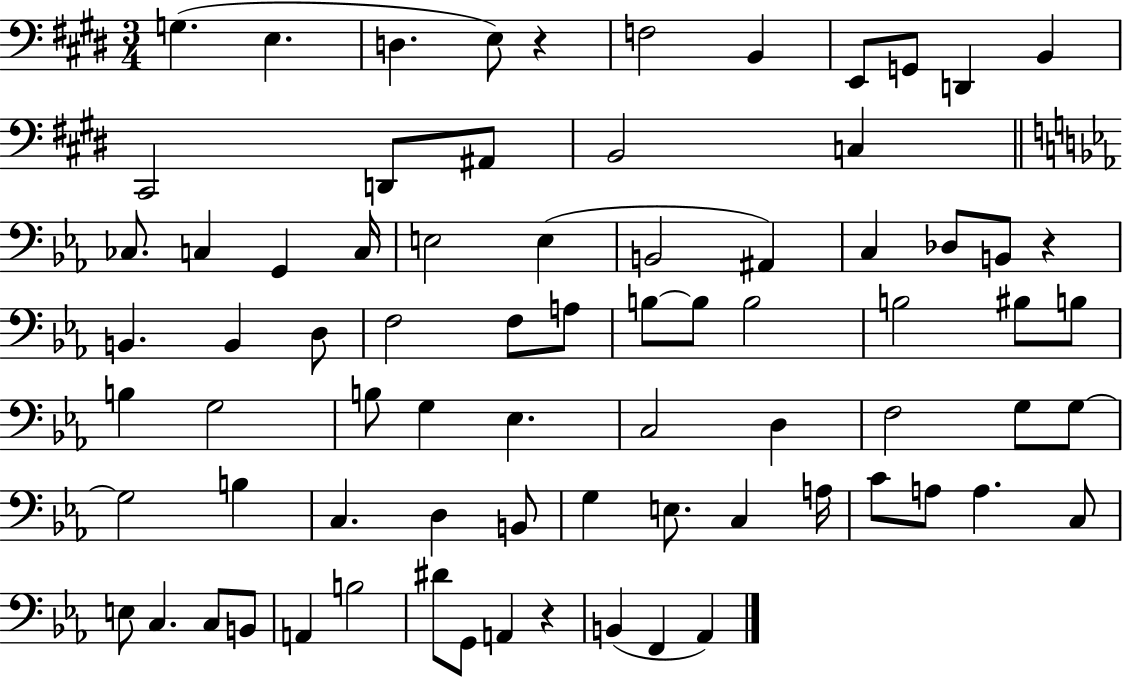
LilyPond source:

{
  \clef bass
  \numericTimeSignature
  \time 3/4
  \key e \major
  g4.( e4. | d4. e8) r4 | f2 b,4 | e,8 g,8 d,4 b,4 | \break cis,2 d,8 ais,8 | b,2 c4 | \bar "||" \break \key ees \major ces8. c4 g,4 c16 | e2 e4( | b,2 ais,4) | c4 des8 b,8 r4 | \break b,4. b,4 d8 | f2 f8 a8 | b8~ b8 b2 | b2 bis8 b8 | \break b4 g2 | b8 g4 ees4. | c2 d4 | f2 g8 g8~ | \break g2 b4 | c4. d4 b,8 | g4 e8. c4 a16 | c'8 a8 a4. c8 | \break e8 c4. c8 b,8 | a,4 b2 | dis'8 g,8 a,4 r4 | b,4( f,4 aes,4) | \break \bar "|."
}